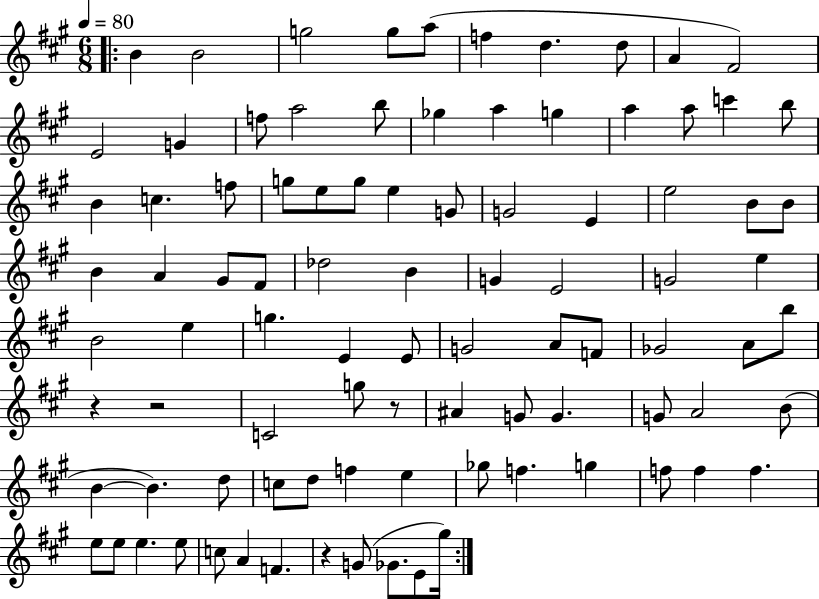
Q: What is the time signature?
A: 6/8